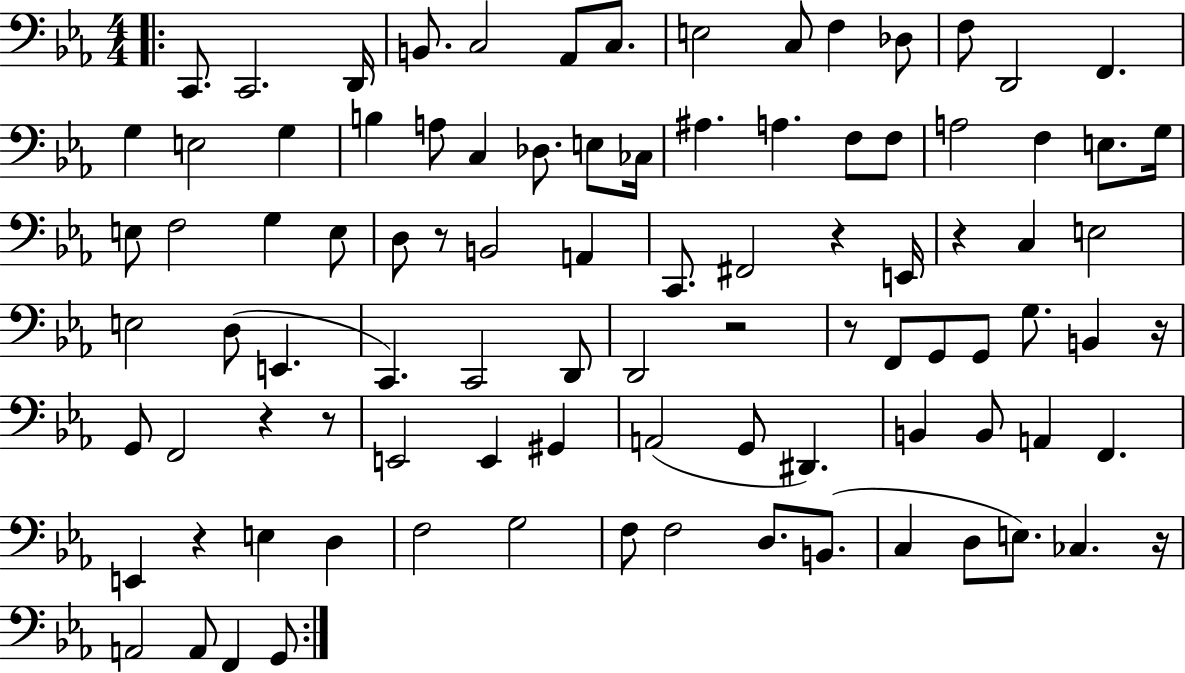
C2/e. C2/h. D2/s B2/e. C3/h Ab2/e C3/e. E3/h C3/e F3/q Db3/e F3/e D2/h F2/q. G3/q E3/h G3/q B3/q A3/e C3/q Db3/e. E3/e Cb3/s A#3/q. A3/q. F3/e F3/e A3/h F3/q E3/e. G3/s E3/e F3/h G3/q E3/e D3/e R/e B2/h A2/q C2/e. F#2/h R/q E2/s R/q C3/q E3/h E3/h D3/e E2/q. C2/q. C2/h D2/e D2/h R/h R/e F2/e G2/e G2/e G3/e. B2/q R/s G2/e F2/h R/q R/e E2/h E2/q G#2/q A2/h G2/e D#2/q. B2/q B2/e A2/q F2/q. E2/q R/q E3/q D3/q F3/h G3/h F3/e F3/h D3/e. B2/e. C3/q D3/e E3/e. Cb3/q. R/s A2/h A2/e F2/q G2/e